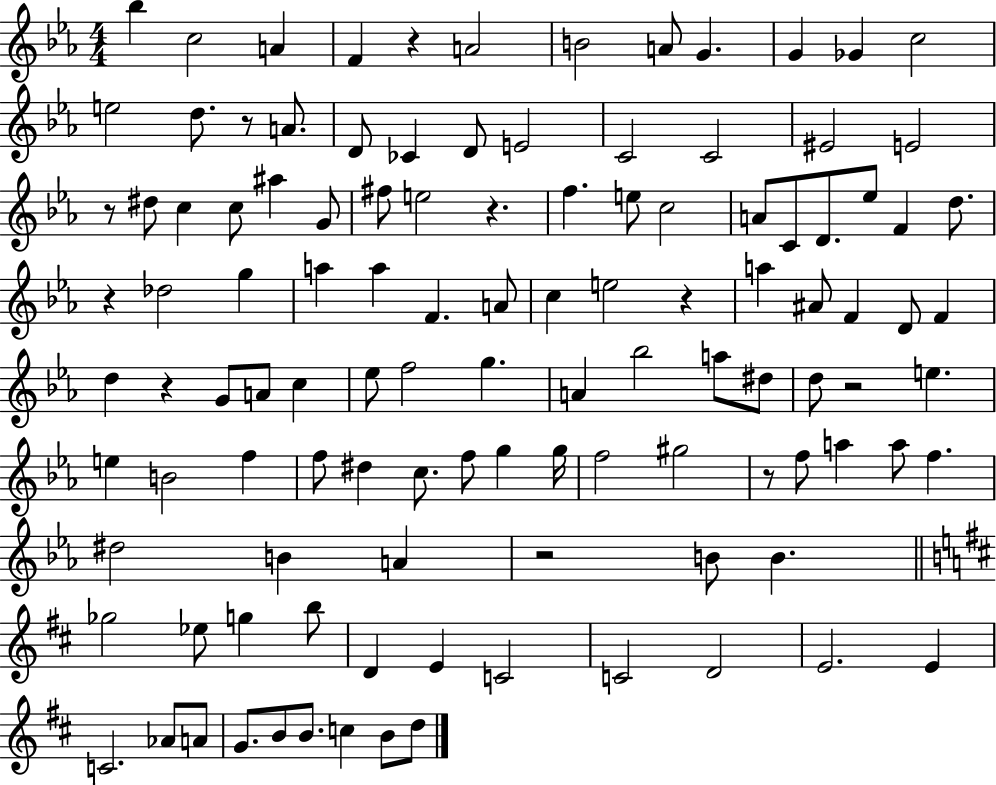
X:1
T:
M:4/4
L:1/8
K:Eb
b2 c4 =A2 | F2 z2 =A4 | =B4 =A G3 | G2 _G2 c4 |
=e4 d3/2 z =A3/2 | D _C2 D =E4 | C4 C4 | ^E4 =E4 |
z ^d c2 c ^a2 G | ^f =e4 z3 | f3 =e c4 | =A C D3/2 e F2 d3/2 |
z2 _d4 g2 | =a2 =a2 F3 =A | c2 =e4 z2 | =a2 ^A F2 D F2 |
d2 z2 G =A c2 | e f4 g3 | =A2 b4 =a ^d | d z4 =e3 |
=e2 =B4 f2 | f ^d2 c3/2 f g2 g/2 | f4 ^g4 | z f =a2 =a f3 |
^d4 =B2 =A2 | z4 =B =B3 ||
K:D
_g4 _e =g2 b | D2 E2 =C4 | =C4 D4 | E6 E2 |
=C6 _A =A | G3/2 B B3/2 =c2 B d |]